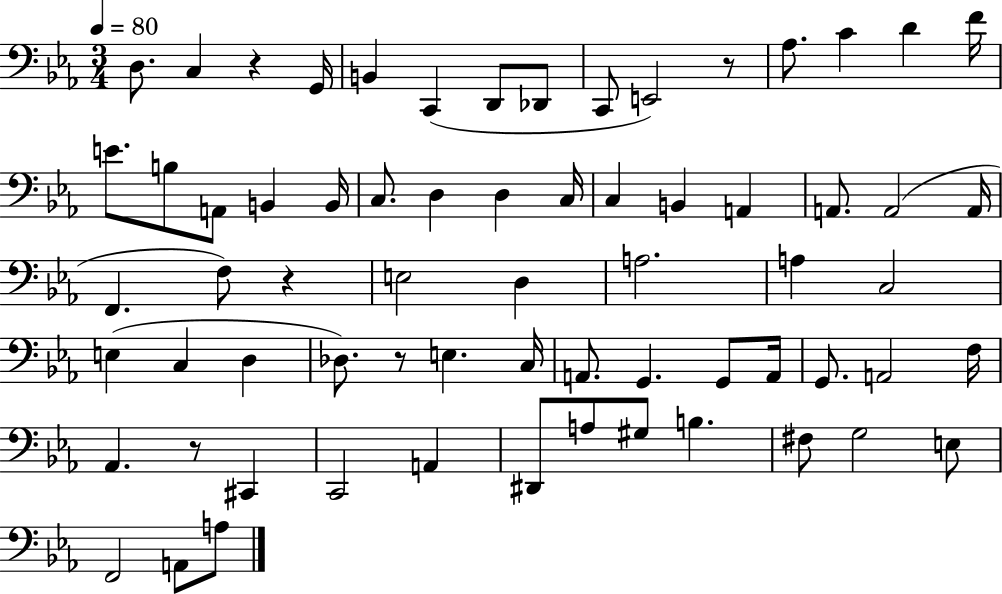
{
  \clef bass
  \numericTimeSignature
  \time 3/4
  \key ees \major
  \tempo 4 = 80
  d8. c4 r4 g,16 | b,4 c,4( d,8 des,8 | c,8 e,2) r8 | aes8. c'4 d'4 f'16 | \break e'8. b8 a,8 b,4 b,16 | c8. d4 d4 c16 | c4 b,4 a,4 | a,8. a,2( a,16 | \break f,4. f8) r4 | e2 d4 | a2. | a4 c2 | \break e4( c4 d4 | des8.) r8 e4. c16 | a,8. g,4. g,8 a,16 | g,8. a,2 f16 | \break aes,4. r8 cis,4 | c,2 a,4 | dis,8 a8 gis8 b4. | fis8 g2 e8 | \break f,2 a,8 a8 | \bar "|."
}